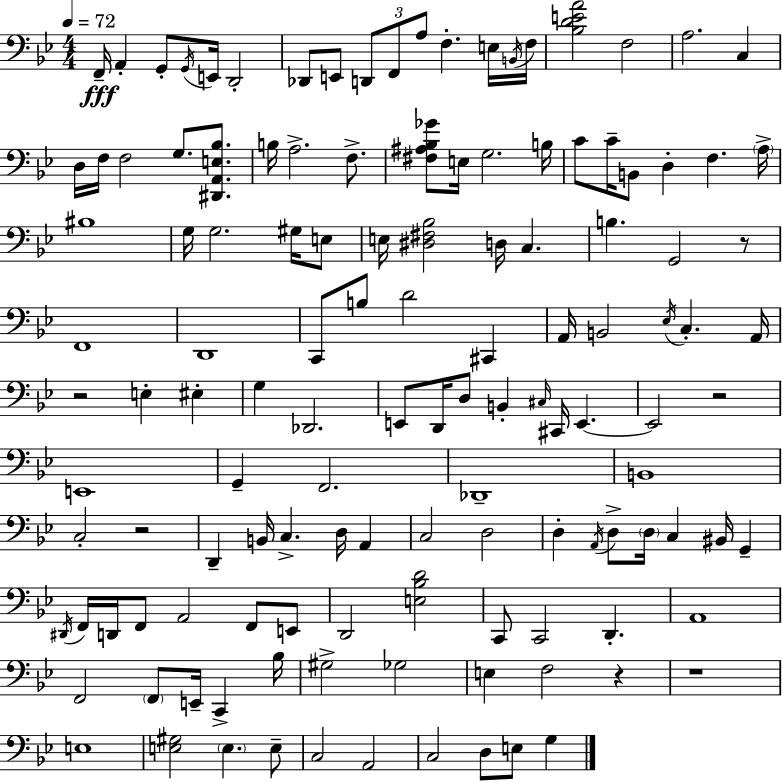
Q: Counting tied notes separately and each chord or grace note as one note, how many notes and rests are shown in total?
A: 129